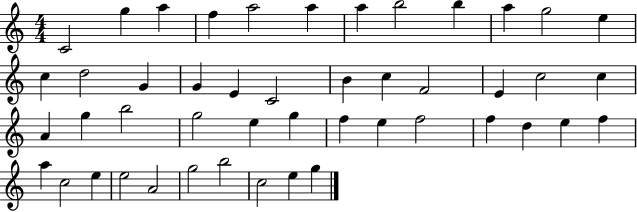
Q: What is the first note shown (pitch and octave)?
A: C4